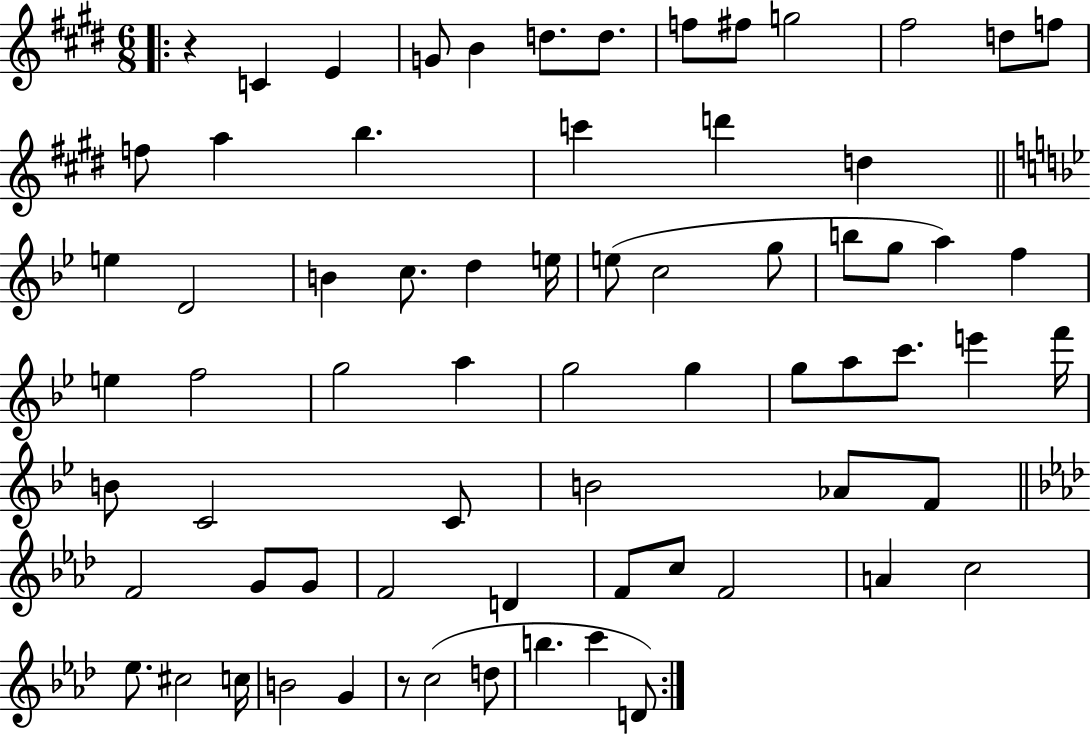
{
  \clef treble
  \numericTimeSignature
  \time 6/8
  \key e \major
  \repeat volta 2 { \bar ".|:" r4 c'4 e'4 | g'8 b'4 d''8. d''8. | f''8 fis''8 g''2 | fis''2 d''8 f''8 | \break f''8 a''4 b''4. | c'''4 d'''4 d''4 | \bar "||" \break \key bes \major e''4 d'2 | b'4 c''8. d''4 e''16 | e''8( c''2 g''8 | b''8 g''8 a''4) f''4 | \break e''4 f''2 | g''2 a''4 | g''2 g''4 | g''8 a''8 c'''8. e'''4 f'''16 | \break b'8 c'2 c'8 | b'2 aes'8 f'8 | \bar "||" \break \key aes \major f'2 g'8 g'8 | f'2 d'4 | f'8 c''8 f'2 | a'4 c''2 | \break ees''8. cis''2 c''16 | b'2 g'4 | r8 c''2( d''8 | b''4. c'''4 d'8) | \break }
}